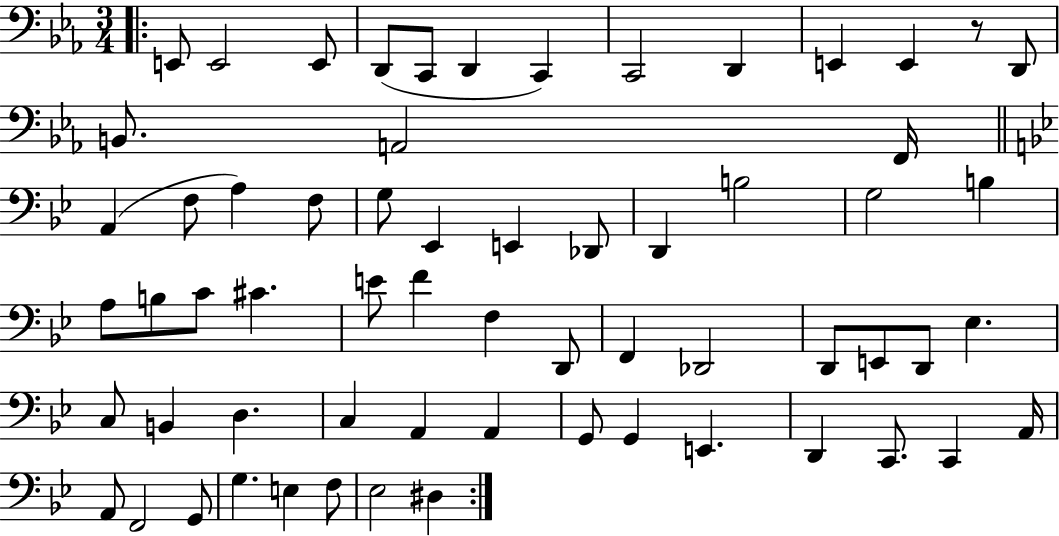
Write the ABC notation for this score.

X:1
T:
M:3/4
L:1/8
K:Eb clef=bass
|: =E,, =E,,4 =E,, | (D,, C,, D,,2 C,,2) | C,,4 D,,2 | =E,,2 =E,,2 z D,, |
=B,,3/2 =A,,4 F,,/2 ||
K:Gm clef=bass
(A,,2 F, A,2) F, | G, E,,2 =E,,2 _D,, | D,,2 =B,4 | G,4 =B,2 |
A, =B, C ^C3 | =E F2 F,2 D,, | F,,2 _D,,4 | D,, =E,, D,, _E,3 |
C, =B,,2 D,3 | C,2 A,,2 A,,2 | G,, G,,2 =E,,3 | D,,2 C,,3/2 C,,2 A,,/2 |
A,, F,,4 G,, | G,3 =E,2 F, | E,4 ^D,2 :|